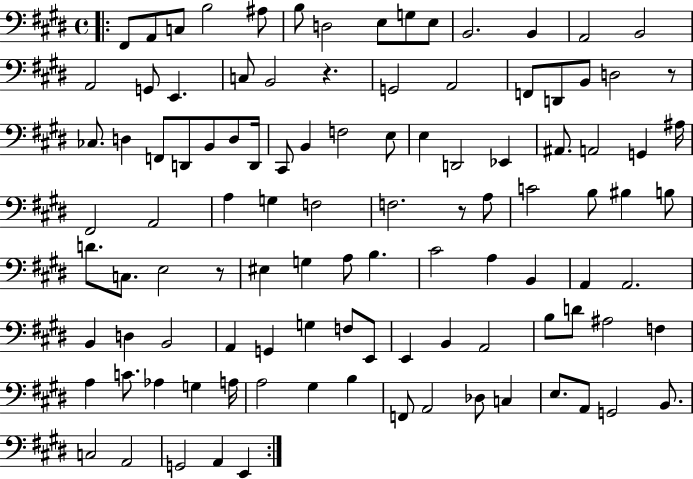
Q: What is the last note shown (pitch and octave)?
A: E2